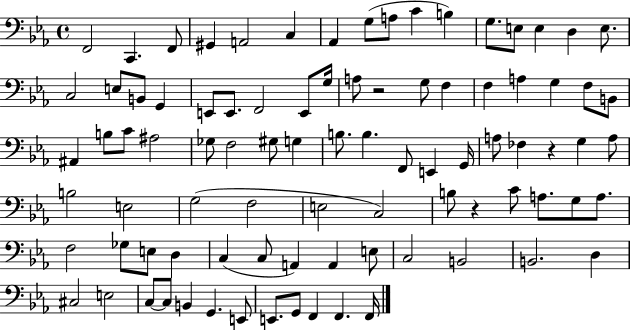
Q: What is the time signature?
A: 4/4